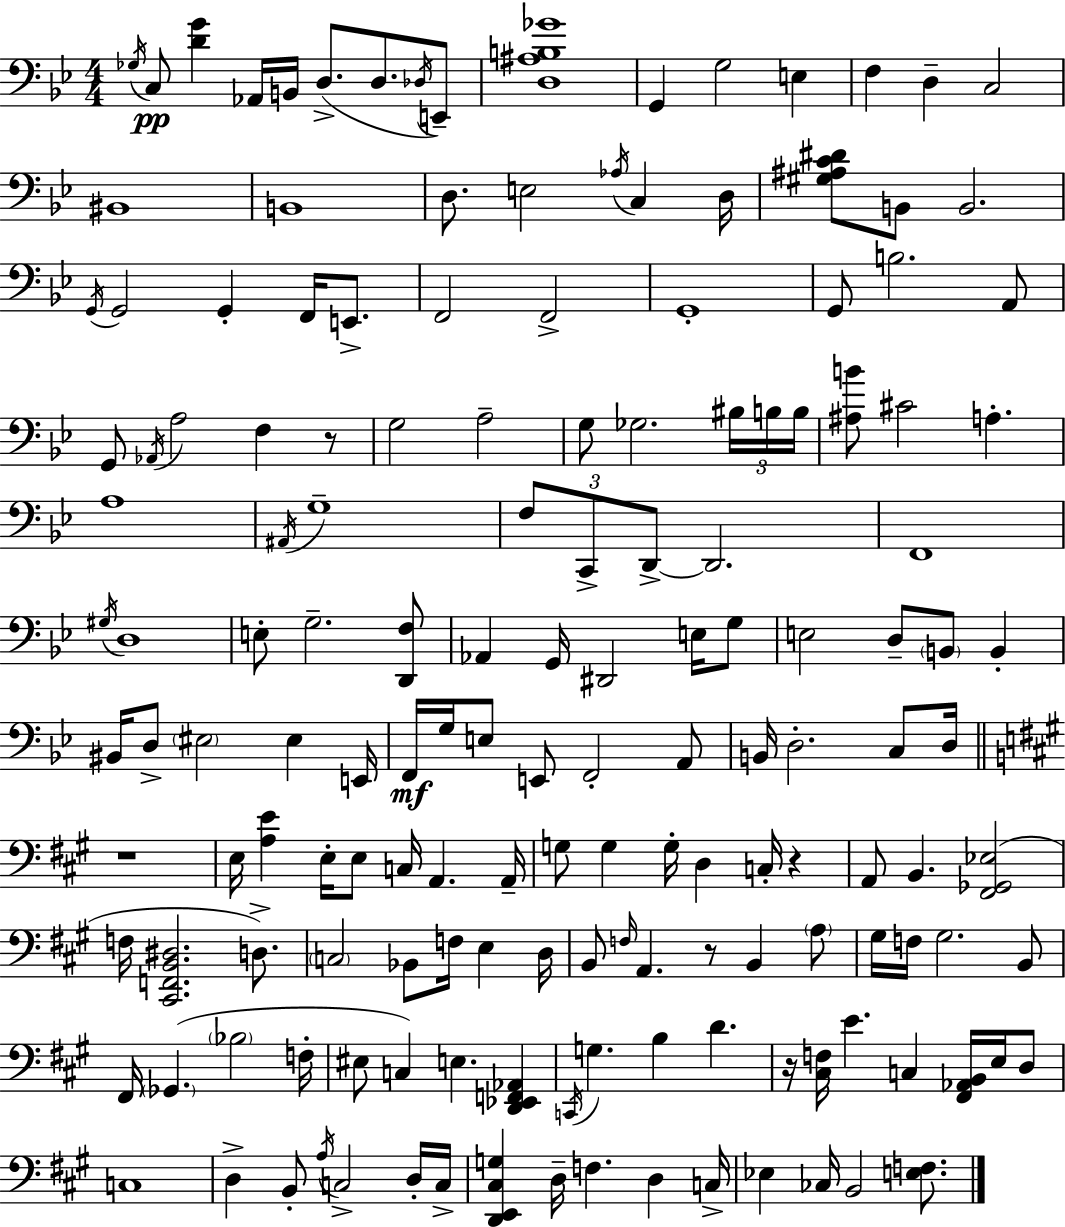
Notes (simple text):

{Gb3/s} C3/e [D4,G4]/q Ab2/s B2/s D3/e. D3/e. {Db3/s} E2/e [D3,A#3,B3,Gb4]/w G2/q G3/h E3/q F3/q D3/q C3/h B#2/w B2/w D3/e. E3/h {Ab3/s} C3/q D3/s [G#3,A#3,C4,D#4]/e B2/e B2/h. {G2/s} G2/h G2/q F2/s E2/e. F2/h F2/h G2/w G2/e B3/h. A2/e G2/e {Ab2/s} A3/h F3/q R/e G3/h A3/h G3/e Gb3/h. 3(B#3/s B3/s B3/s) [A#3,B4]/e C#4/h A3/q. A3/w {A#2/s} G3/w 3(F3/e C2/e D2/e) D2/h. F2/w {G#3/s} D3/w E3/e G3/h. [D2,F3]/e Ab2/q G2/s D#2/h E3/s G3/e E3/h D3/e B2/e B2/q B#2/s D3/e E#3/h E#3/q E2/s F2/s G3/s E3/e E2/e F2/h A2/e B2/s D3/h. C3/e D3/s R/w E3/s [A3,E4]/q E3/s E3/e C3/s A2/q. A2/s G3/e G3/q G3/s D3/q C3/s R/q A2/e B2/q. [F#2,Gb2,Eb3]/h F3/s [C#2,F2,B2,D#3]/h. D3/e. C3/h Bb2/e F3/s E3/q D3/s B2/e {F3/s} A2/q. R/e B2/q A3/e G#3/s F3/s G#3/h. B2/e F#2/s Gb2/q. Bb3/h F3/s E#3/e C3/q E3/q. [D2,Eb2,F2,Ab2]/q {C2/s} G3/q. B3/q D4/q. R/s [C#3,F3]/s E4/q. C3/q [F#2,Ab2,B2]/s E3/s D3/e C3/w D3/q B2/e {A3/s} C3/h D3/s C3/s [D2,E2,C#3,G3]/q D3/s F3/q. D3/q C3/s Eb3/q Cb3/s B2/h [E3,F3]/e.